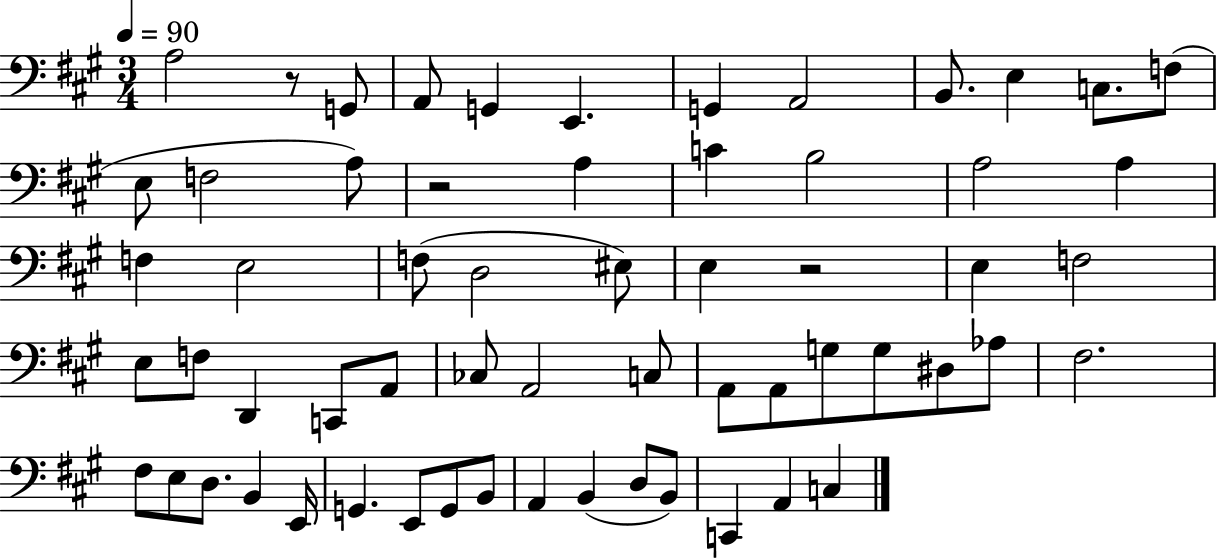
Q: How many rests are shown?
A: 3